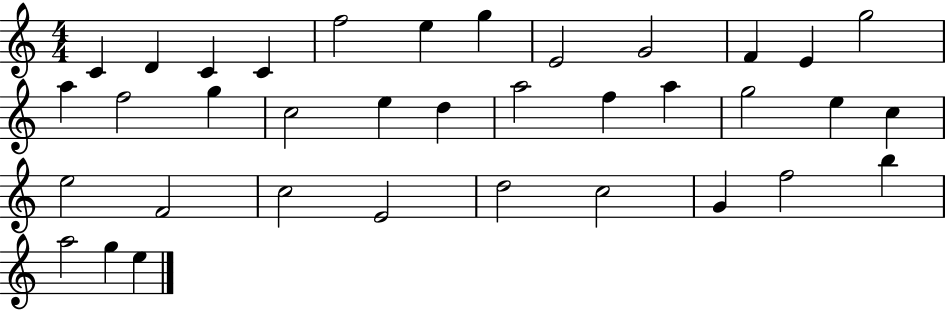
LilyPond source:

{
  \clef treble
  \numericTimeSignature
  \time 4/4
  \key c \major
  c'4 d'4 c'4 c'4 | f''2 e''4 g''4 | e'2 g'2 | f'4 e'4 g''2 | \break a''4 f''2 g''4 | c''2 e''4 d''4 | a''2 f''4 a''4 | g''2 e''4 c''4 | \break e''2 f'2 | c''2 e'2 | d''2 c''2 | g'4 f''2 b''4 | \break a''2 g''4 e''4 | \bar "|."
}